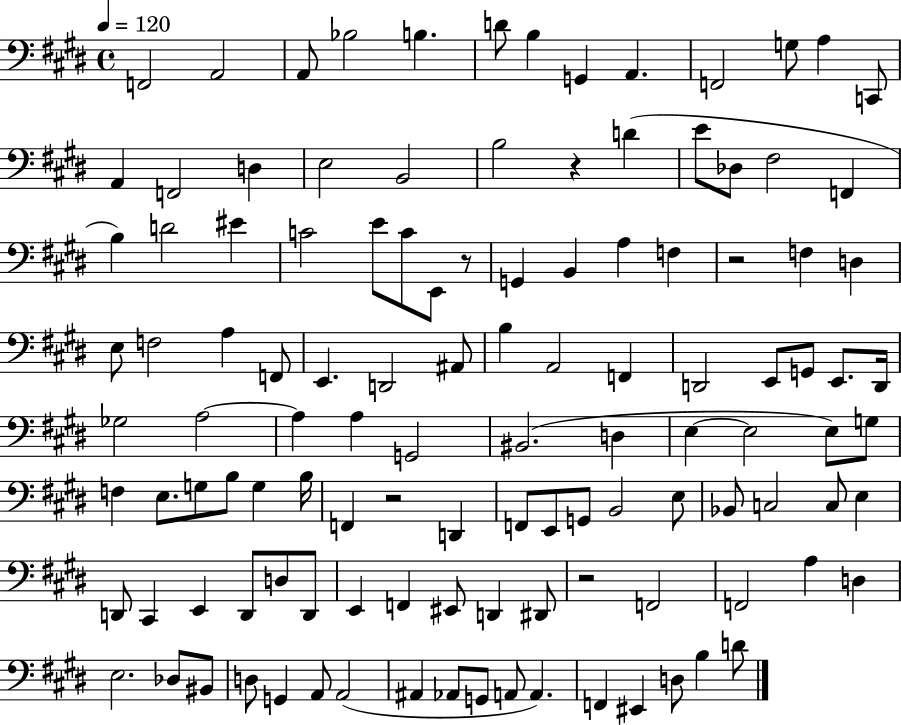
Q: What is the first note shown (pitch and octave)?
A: F2